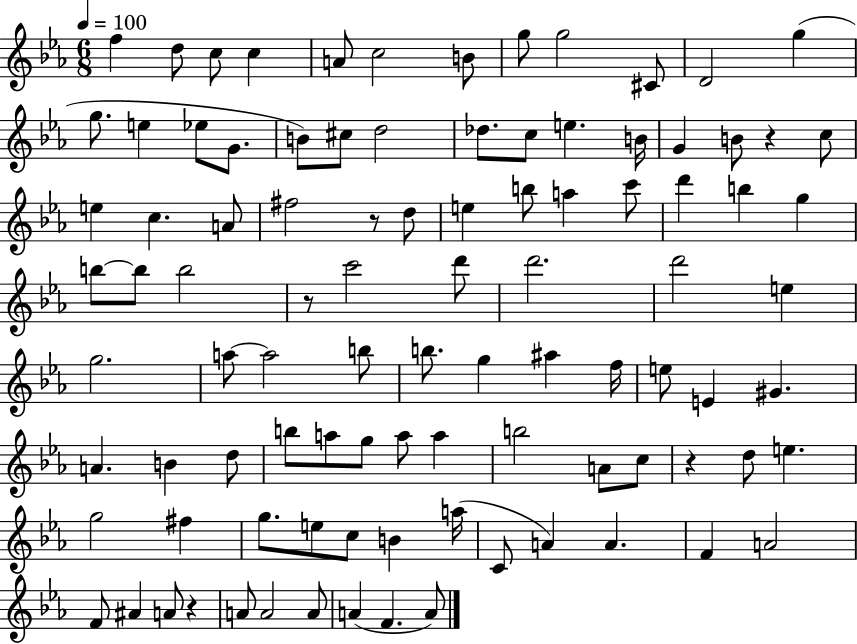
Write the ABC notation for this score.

X:1
T:
M:6/8
L:1/8
Q:1/4=100
K:Eb
f2 d c c2 | =A c4 =B | g g4 ^C | D4 (g2 |
g3/2 =e2 _e G3/2 | =B) ^c d4 | _d3/2 c =e3 =B/2 | G2 =B z2 c |
=e2 c3 =A | ^f4 z d | =e2 =b =a2 c' | d'2 =b2 g2 |
=b- =b =b4 | z c'4 d' | d'6 | d'4 =e2 |
g6 | =a- =a4 =b | =b3/2 g2 ^a2 f/2 | =e =E2 ^G3 |
=A3 =B2 d | =b =a g =a =a2 | =b4 =A c | z2 d =e3 |
g4 ^f2 | g3/2 =e c =B2 (=a/2 | C =A2) =A3 | F2 =A4 |
F ^A2 =A z2 | =A =A4 =A | (=A2 F3 =A) |]